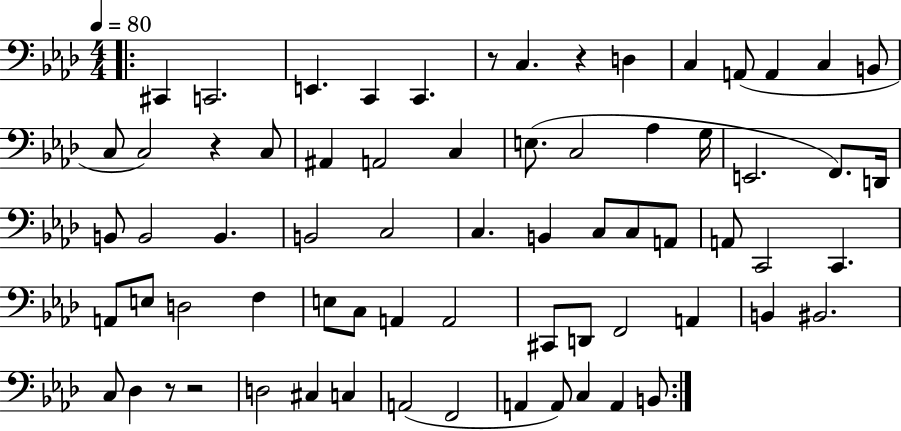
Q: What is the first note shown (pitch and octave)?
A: C#2